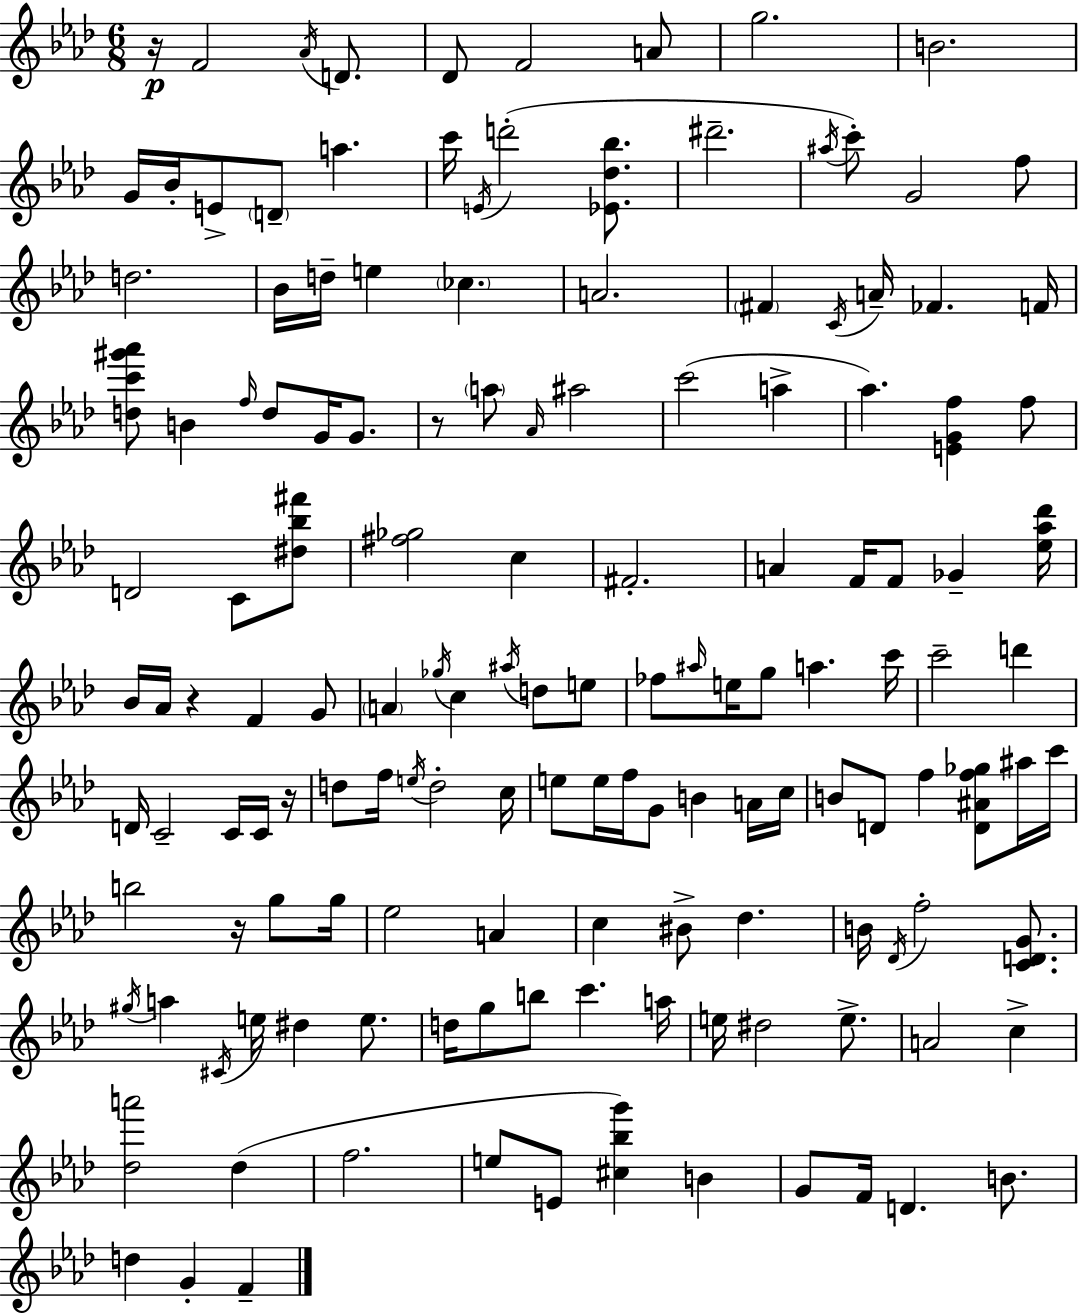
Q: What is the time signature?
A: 6/8